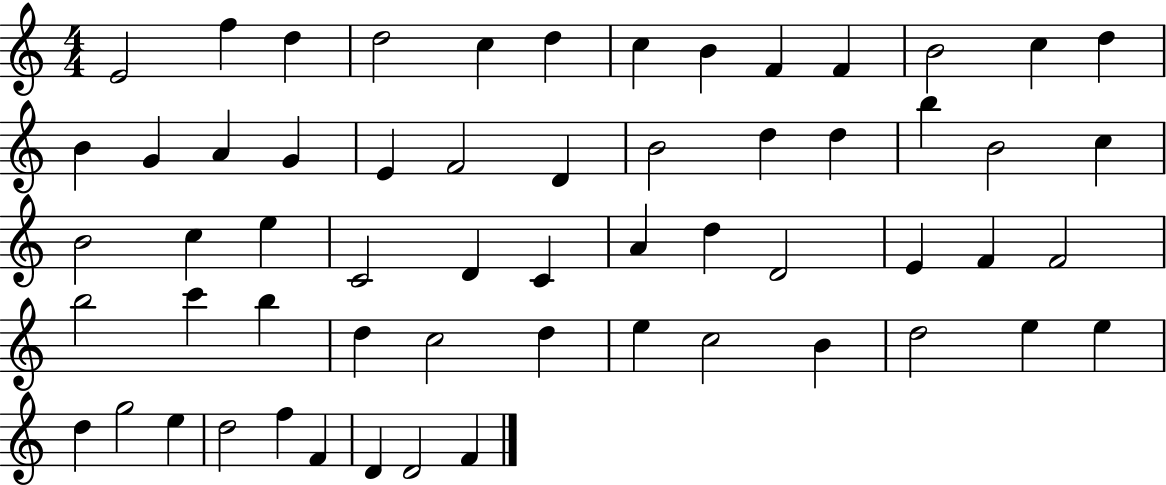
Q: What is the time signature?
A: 4/4